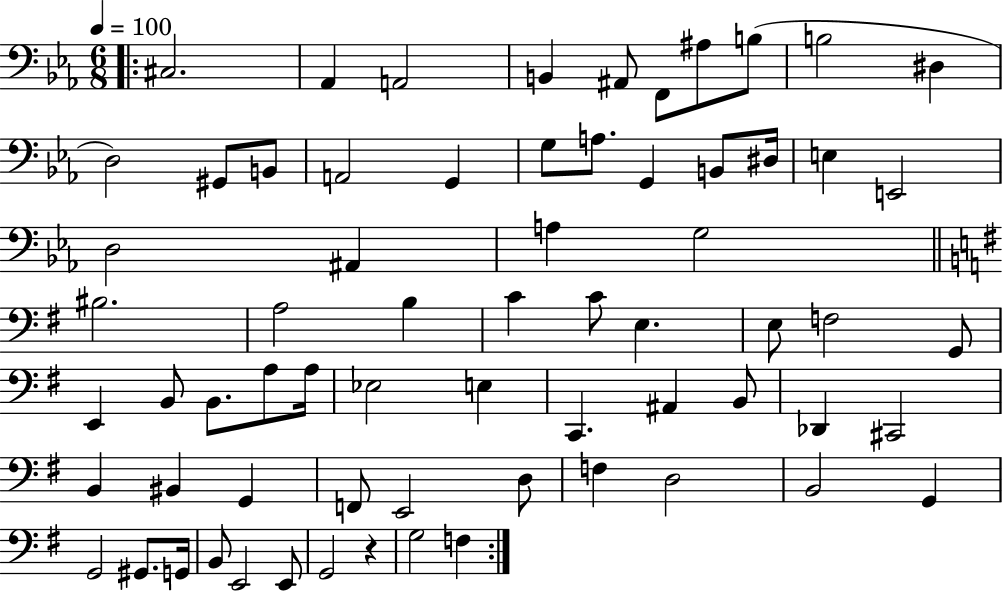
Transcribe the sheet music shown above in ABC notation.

X:1
T:
M:6/8
L:1/8
Q:1/4=100
K:Eb clef=bass
|: ^C,6 | A,,2 =A,,4 | =B,,2 ^A,, F,, ^A, (=B, | =B,4 ^D,2 |
D,4) ^G,, =B,, | =A,,4 G,,2 | G, =A,3/2 G,,2 =B,, ^D,/2 | =E,2 =E,,4 |
D,4 ^A,,2 | =A,2 G,4 ||
K:G clef=bass
^B,6 | A,4 B,2 | C2 C E,3 | E, =F,4 G,, |
E,,2 B,, B,,3/2 A, A,/2 | _E,4 =E,2 | C,,3 ^A,,2 B,, | _D,,2 ^C,,4 |
B,,2 ^B,,2 G,,2 | =F,, E,,4 D, | =F,2 D,4 | B,,4 G,,2 |
G,,4 ^G,,3/2 =G,,/2 | B,, E,,4 E,, | G,,4 z2 | G,4 =F,2 :|